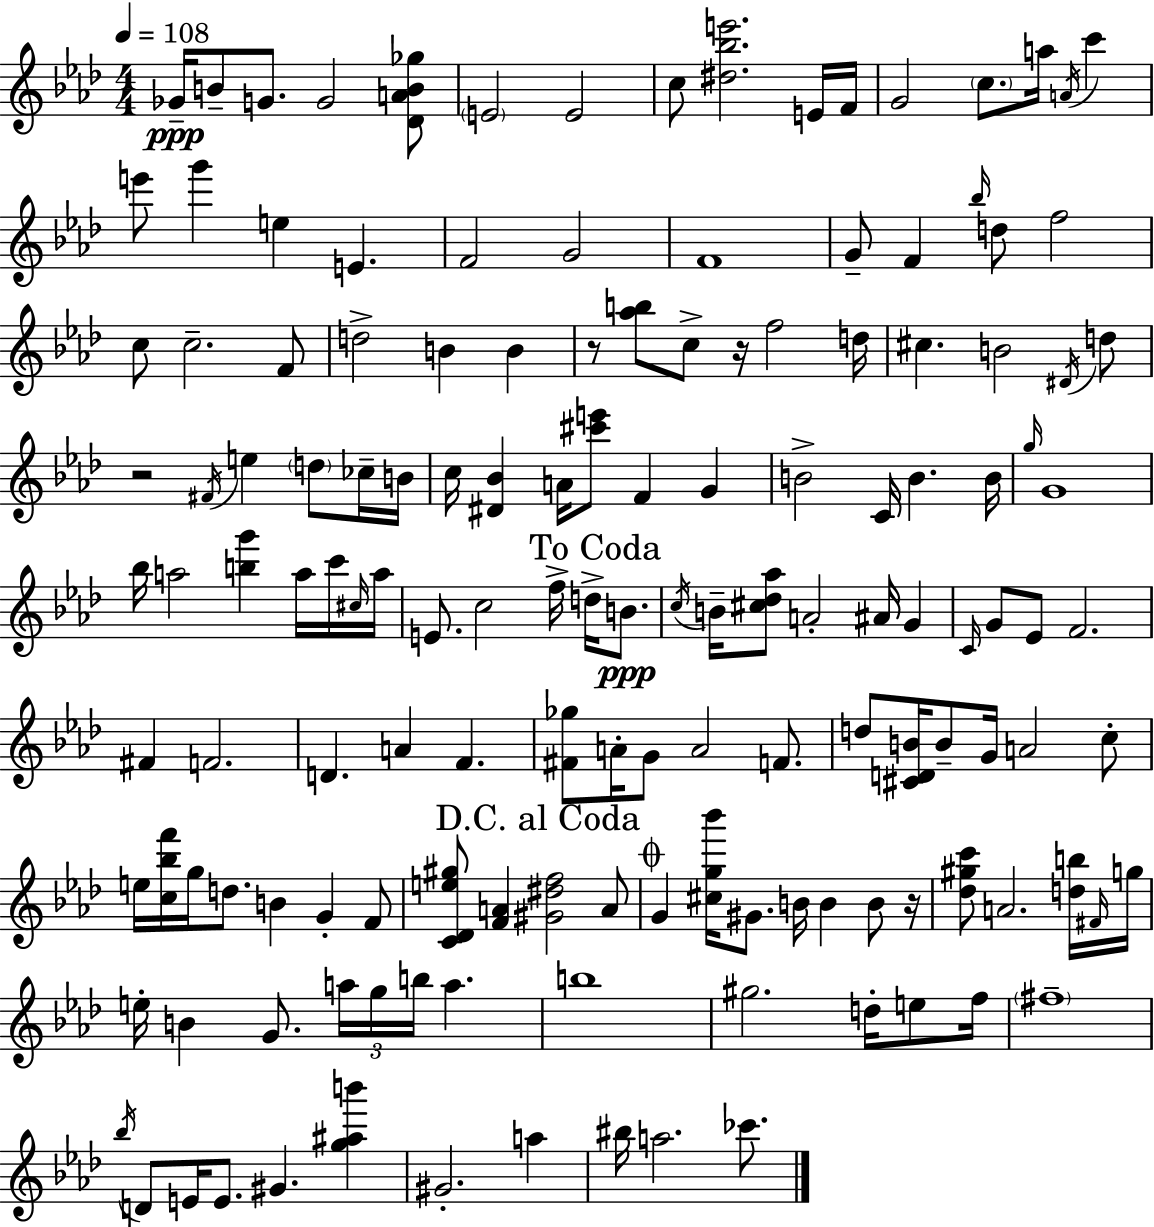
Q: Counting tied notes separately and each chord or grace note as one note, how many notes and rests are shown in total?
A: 147